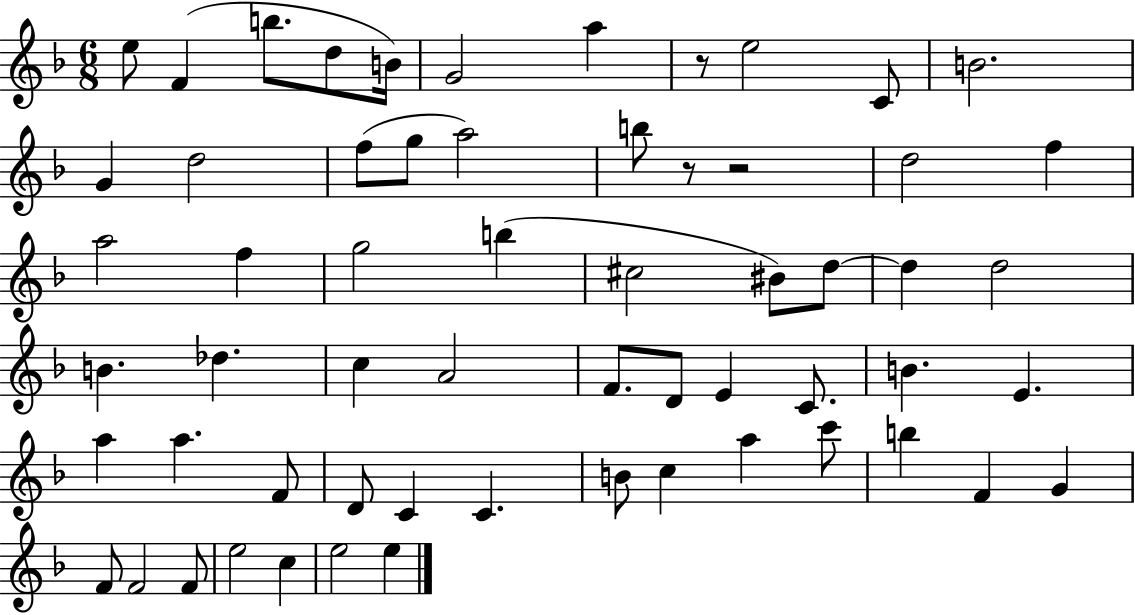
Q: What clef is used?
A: treble